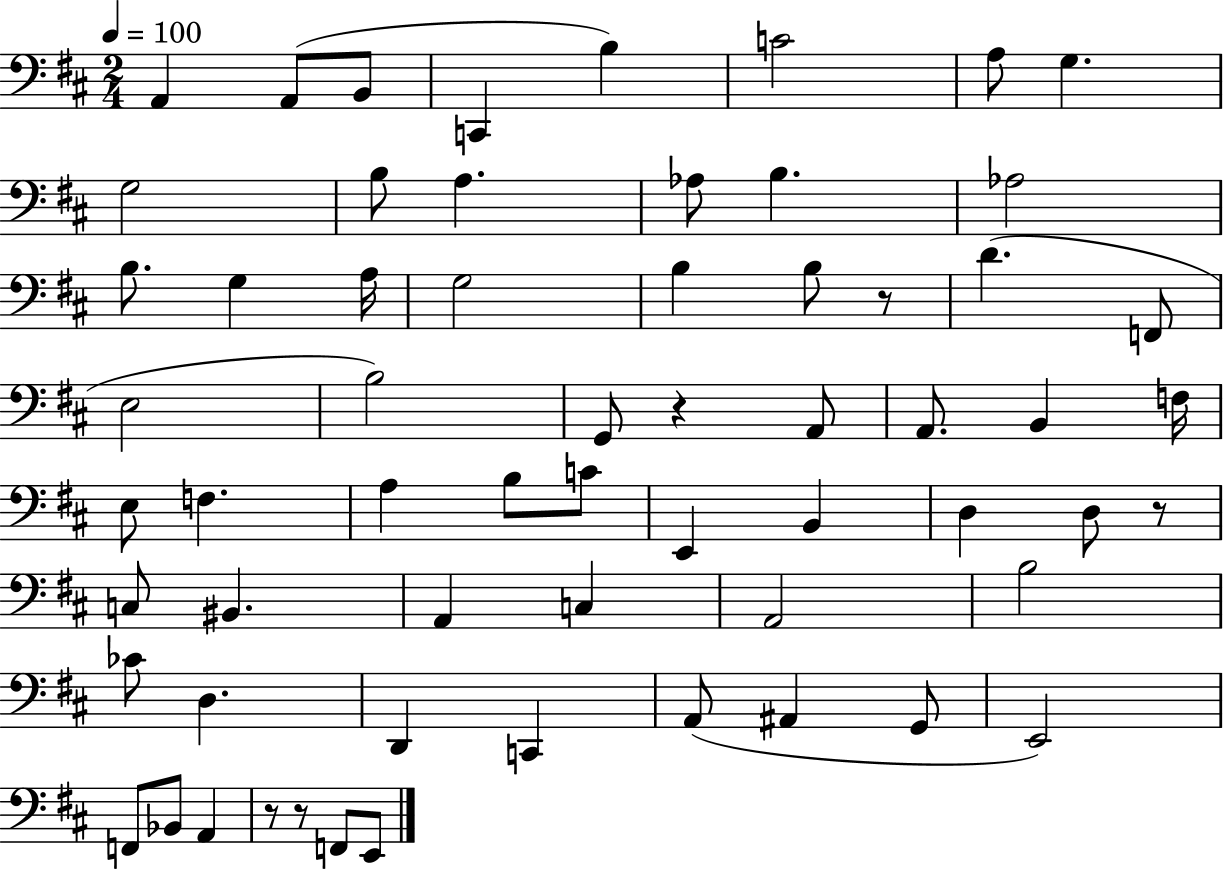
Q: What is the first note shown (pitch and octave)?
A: A2